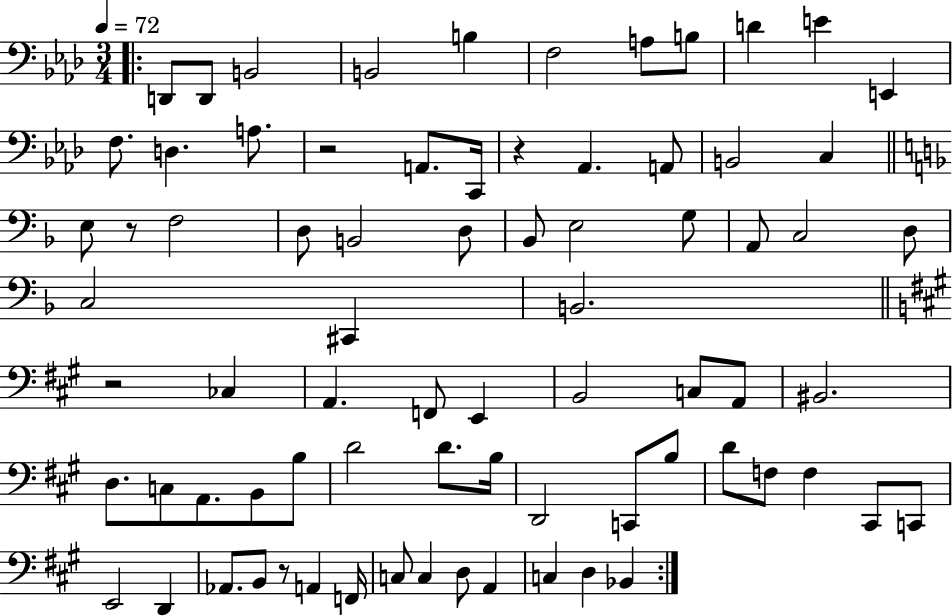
X:1
T:
M:3/4
L:1/8
Q:1/4=72
K:Ab clef=bass
|: =D,, =D,, =B,,4 | =B,,4 =B,2 | F,4 =A, =B, | =D2 =E2 =E,,2 |
F,3/2 =D,3 =A,3/2 | z4 =A,,3/2 C,,/2 | z2 A,,3 =A,, | =B,,4 C,2 ||
K:F clef=bass
E, z F,4 | D, =B,,4 D, | B,, E,4 G, | A,, C,4 D, |
C,4 ^C,,2 | =B,,6 ||
K:A clef=bass
z4 _C,2 | A,,3 =F,, E,,2 | B,,4 =C, A,, | ^B,,6 |
D,3/2 =C, A,,3/2 B,, B, | D4 D3/2 B,/2 | D,,4 =C,, B, | D =F, =F,2 C,, =C,, |
E,,4 D,,2 | _A,,3/2 B,, z =A,,2 =F,,/2 | =C, =C,2 D, A,,2 | =C,2 D,2 _B,,2 :|